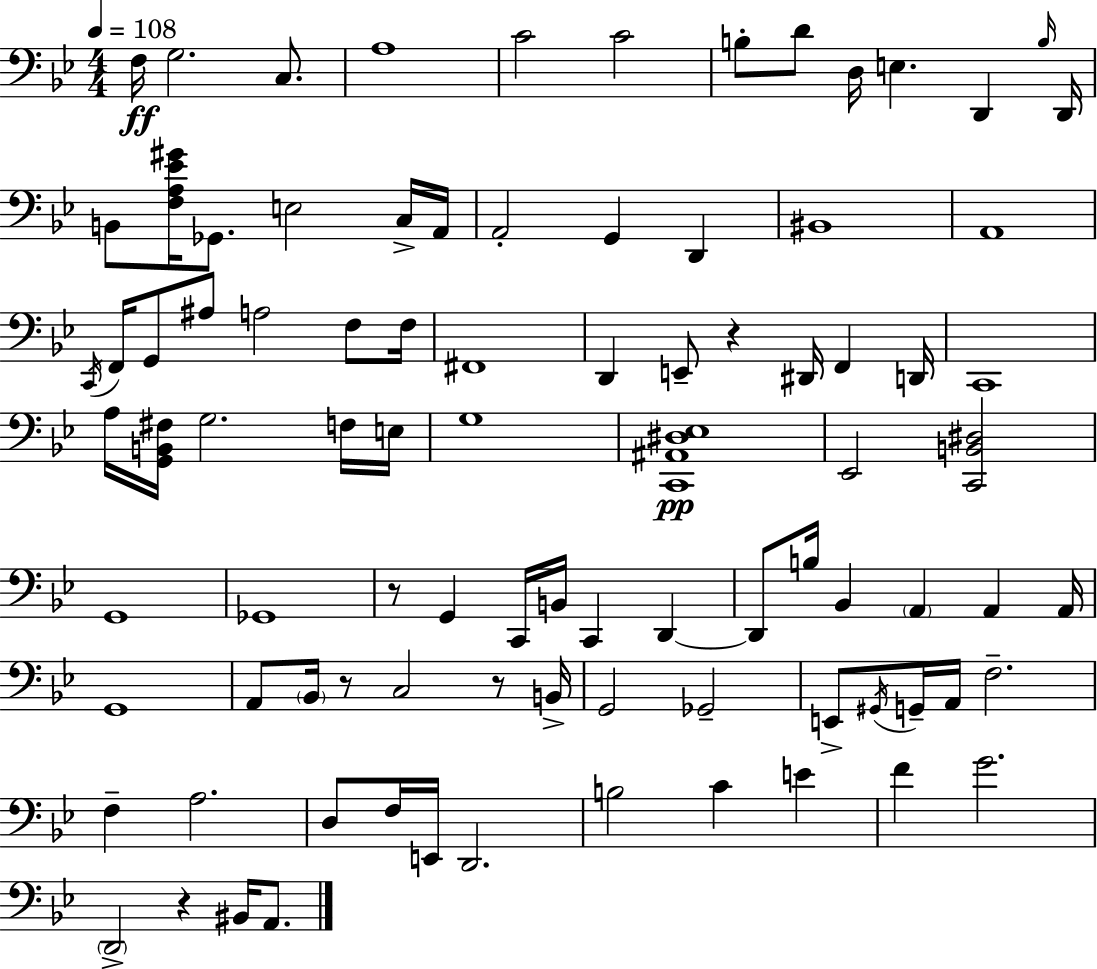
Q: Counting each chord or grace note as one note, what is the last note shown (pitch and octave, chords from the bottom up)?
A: A2